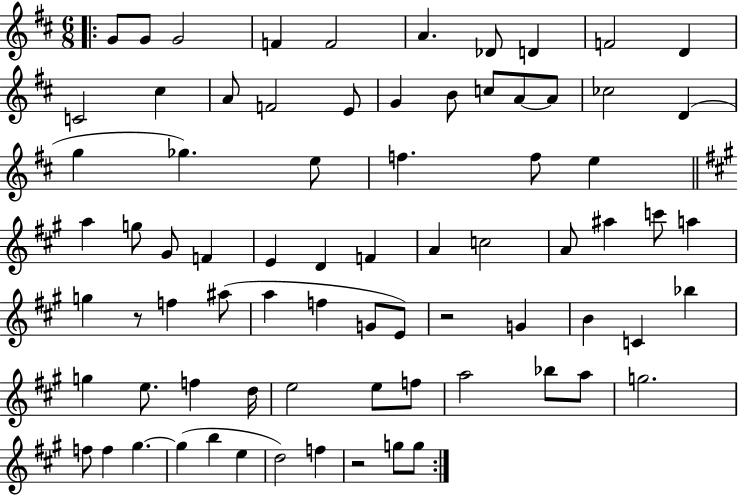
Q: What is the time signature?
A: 6/8